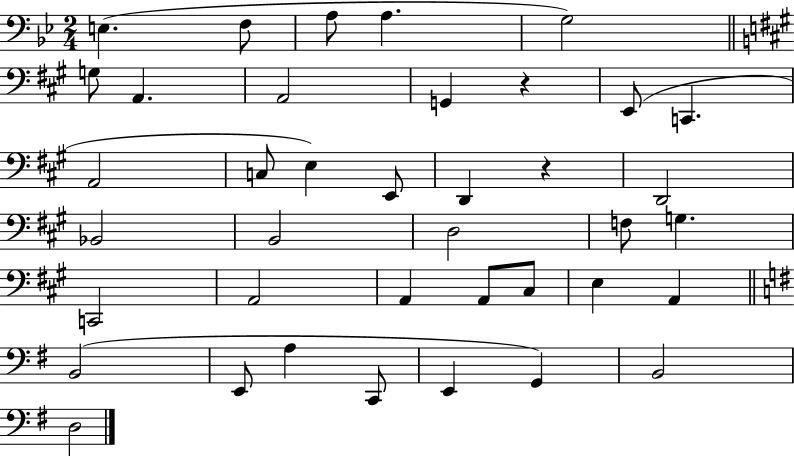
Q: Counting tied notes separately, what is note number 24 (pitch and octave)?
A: A2